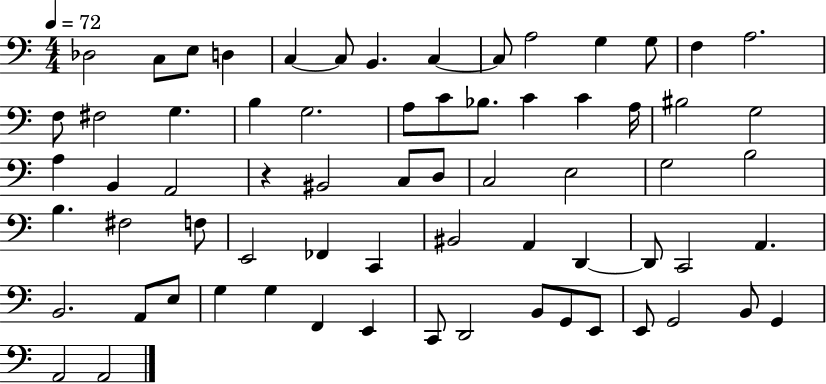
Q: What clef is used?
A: bass